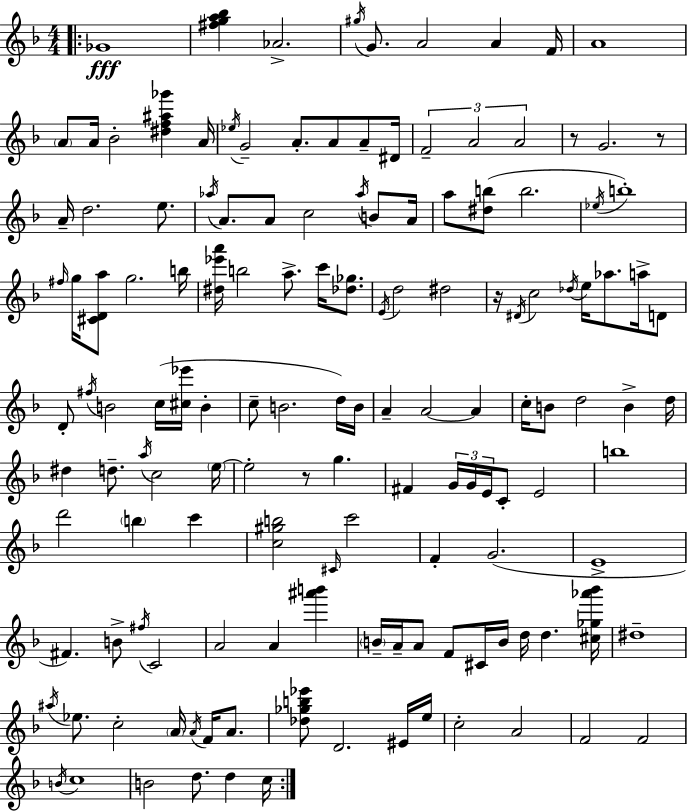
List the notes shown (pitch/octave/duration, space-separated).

Gb4/w [F#5,G5,A5,Bb5]/q Ab4/h. {G#5/s} G4/e. A4/h A4/q F4/s A4/w A4/e A4/s Bb4/h [D#5,F5,A#5,Gb6]/q A4/s {Eb5/s} G4/h A4/e. A4/e A4/e D#4/s 3(F4/h A4/h A4/h) R/e G4/h. R/e A4/s D5/h. E5/e. {Ab5/s} A4/e. A4/e C5/h {Ab5/s} B4/e A4/s A5/e [D#5,B5]/e B5/h. {Eb5/s} B5/w {F#5/s} G5/s [C#4,D4,A5]/e G5/h. B5/s [D#5,Eb6,A6]/s B5/h A5/e. C6/s [Db5,Gb5]/e. {E4/s} D5/h D#5/h R/s {D#4/s} C5/h {Db5/s} E5/s Ab5/e. A5/s D4/e D4/e {F#5/s} B4/h C5/s [C#5,Eb6]/s B4/q C5/e B4/h. D5/s B4/s A4/q A4/h A4/q C5/s B4/e D5/h B4/q D5/s D#5/q D5/e. {A5/s} C5/h E5/s E5/h R/e G5/q. F#4/q 3(G4/s G4/s E4/s) C4/e E4/h B5/w D6/h B5/q C6/q [C5,G#5,B5]/h {C#4/s} C6/h F4/q G4/h. E4/w F#4/q. B4/e {F#5/s} C4/h A4/h A4/q [A#6,B6]/q B4/s A4/s A4/e F4/e C#4/s B4/s D5/s D5/q. [C#5,Gb5,Ab6,Bb6]/s D#5/w {A#5/s} Eb5/e. C5/h A4/s {A4/s} F4/s A4/e. [Db5,Gb5,B5,Eb6]/e D4/h. E#4/s E5/s C5/h A4/h F4/h F4/h {B4/s} C5/w B4/h D5/e. D5/q C5/s